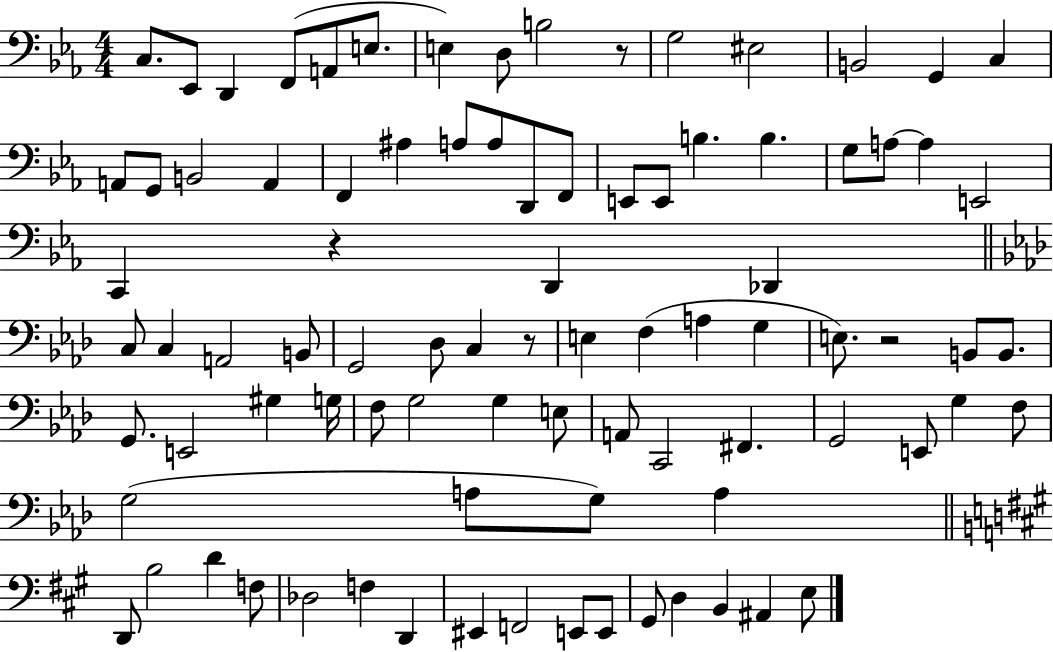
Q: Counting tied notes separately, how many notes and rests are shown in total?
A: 88